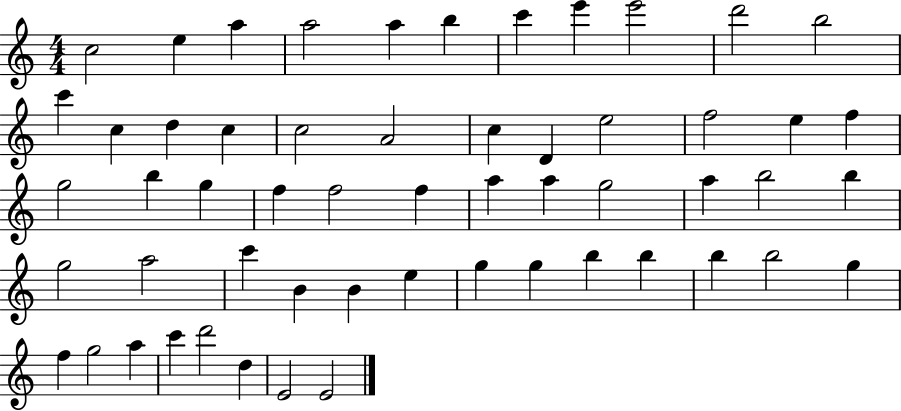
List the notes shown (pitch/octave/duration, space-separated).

C5/h E5/q A5/q A5/h A5/q B5/q C6/q E6/q E6/h D6/h B5/h C6/q C5/q D5/q C5/q C5/h A4/h C5/q D4/q E5/h F5/h E5/q F5/q G5/h B5/q G5/q F5/q F5/h F5/q A5/q A5/q G5/h A5/q B5/h B5/q G5/h A5/h C6/q B4/q B4/q E5/q G5/q G5/q B5/q B5/q B5/q B5/h G5/q F5/q G5/h A5/q C6/q D6/h D5/q E4/h E4/h